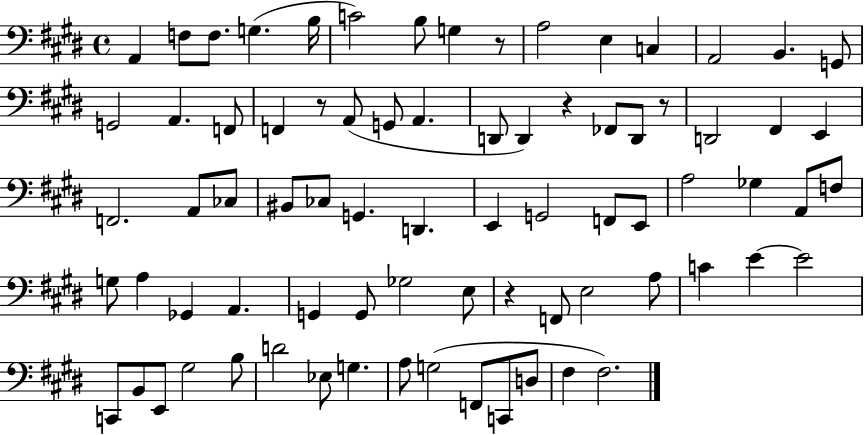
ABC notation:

X:1
T:
M:C
L:1/8
K:E clef=bass
A,,2 =F, =F,3/2 (=G,3 B,/2 | =C4) B, =G,2 z | A,4 E,2 =C,2 | A,,4 B,,3 =G,, |
=G,,4 A,,3 =F,, | =F,,2 z (A,, =G,, A,,3 | =D,, =D,,2) z2 _F,, =D,, z | =D,,4 F,,2 E,,2 |
=F,,6 A,, _C, | ^B,, _C, =G,,3 =D,,3 | E,,2 =G,,4 =F,, E,, | A,4 _G,2 A,, =F, |
=G, A,2 _G,,2 A,,3 | =G,,2 =G,, _G,4 E, | z2 =F,, E,4 A, | =C2 E2- E4 |
=C,, B,, E,, G,4 B, | =D4 _E, =G,3 | A, (=G,4 =F,, =C,, =D, | F,2 F,6) |]